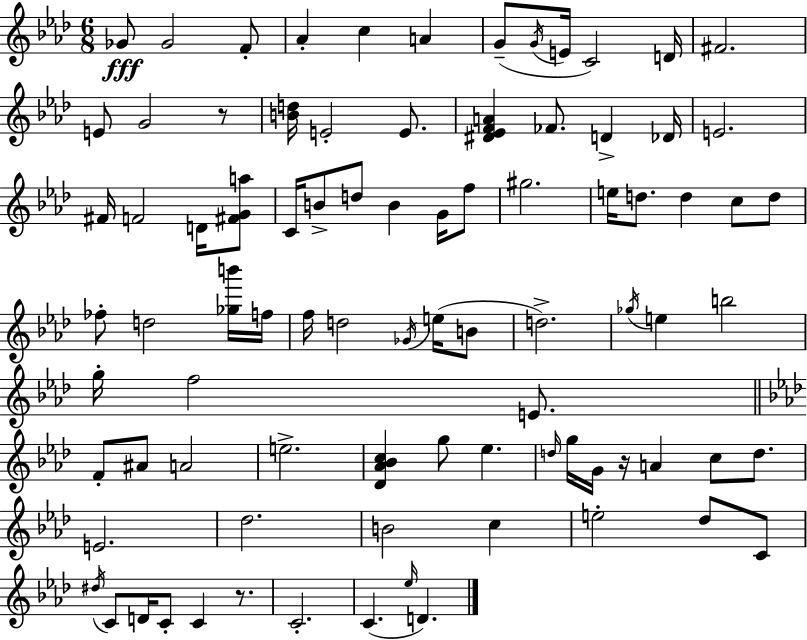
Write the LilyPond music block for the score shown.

{
  \clef treble
  \numericTimeSignature
  \time 6/8
  \key aes \major
  ges'8\fff ges'2 f'8-. | aes'4-. c''4 a'4 | g'8--( \acciaccatura { g'16 } e'16 c'2) d'16 | fis'2. | \break e'8 g'2 r8 | <b' d''>16 e'2-. e'8. | <dis' ees' f' a'>4 fes'8. d'4-> des'16 | e'2. | \break fis'16 f'2 d'16 <fis' g' a''>8 | c'16 b'8-> d''8 b'4 g'16 f''8 | gis''2. | e''16 d''8. d''4 c''8 d''8 | \break fes''8-. d''2 <ges'' b'''>16 f''16 | f''16 d''2 \acciaccatura { ges'16 }( e''16 b'8 | d''2.->) | \acciaccatura { ges''16 } e''4 b''2 | \break g''16-. f''2 e'8. | \bar "||" \break \key aes \major f'8-. ais'8 a'2 | e''2.-> | <des' aes' bes' c''>4 g''8 ees''4. | \grace { d''16 } g''16 g'16 r16 a'4 c''8 d''8. | \break e'2. | des''2. | b'2 c''4 | e''2-. des''8 c'8 | \break \acciaccatura { dis''16 } c'8 d'16 c'8-. c'4 r8. | c'2.-. | c'4.( \grace { ees''16 } d'4.) | \bar "|."
}